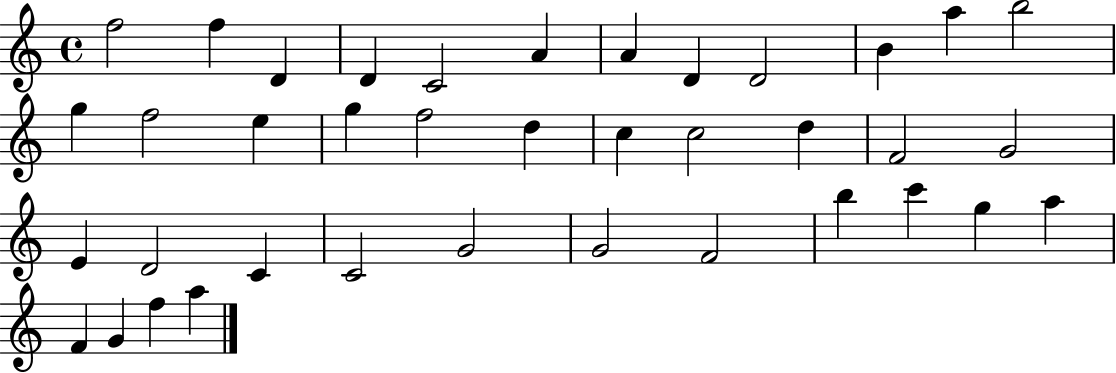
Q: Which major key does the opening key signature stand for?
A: C major